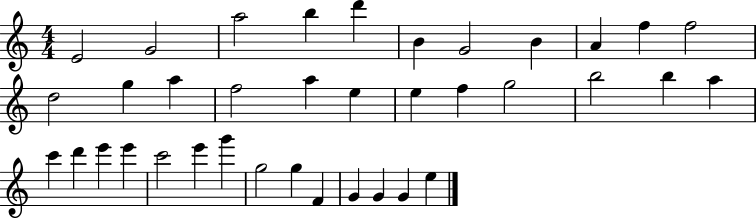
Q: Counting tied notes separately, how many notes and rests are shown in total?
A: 37